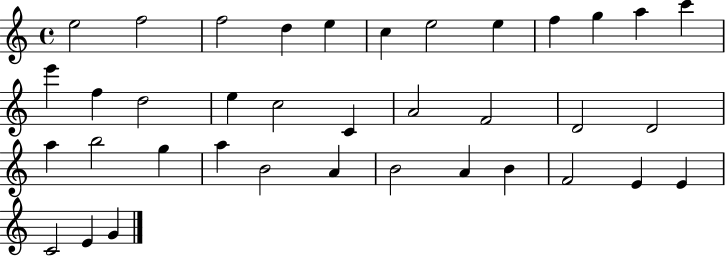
{
  \clef treble
  \time 4/4
  \defaultTimeSignature
  \key c \major
  e''2 f''2 | f''2 d''4 e''4 | c''4 e''2 e''4 | f''4 g''4 a''4 c'''4 | \break e'''4 f''4 d''2 | e''4 c''2 c'4 | a'2 f'2 | d'2 d'2 | \break a''4 b''2 g''4 | a''4 b'2 a'4 | b'2 a'4 b'4 | f'2 e'4 e'4 | \break c'2 e'4 g'4 | \bar "|."
}